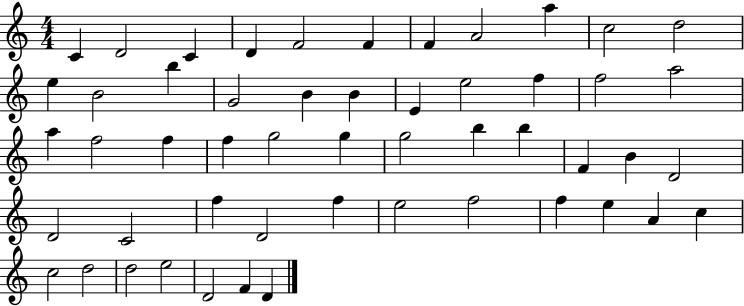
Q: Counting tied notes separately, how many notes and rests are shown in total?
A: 52